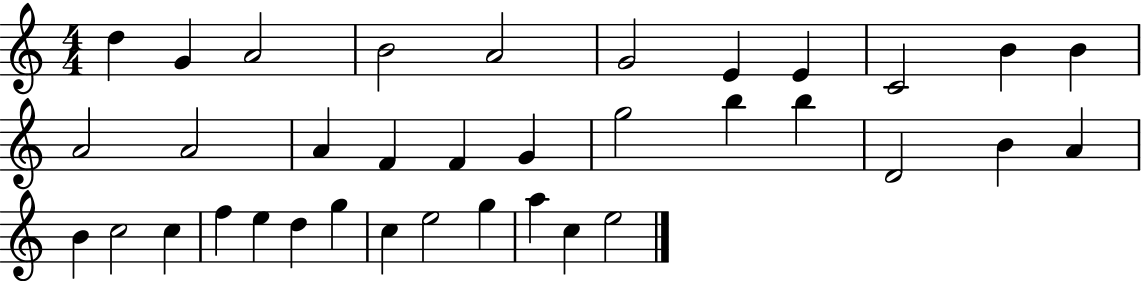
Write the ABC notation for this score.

X:1
T:
M:4/4
L:1/8
K:C
d2 G2 A4 | B4 A4 | G4 E2 E2 | C4 B2 B2 |
A4 A4 | A2 F2 F2 G2 | g4 b2 b2 | D4 B2 A2 |
B2 c4 c2 | f2 e2 d2 g2 | c2 e4 g2 | a2 c2 e4 |]